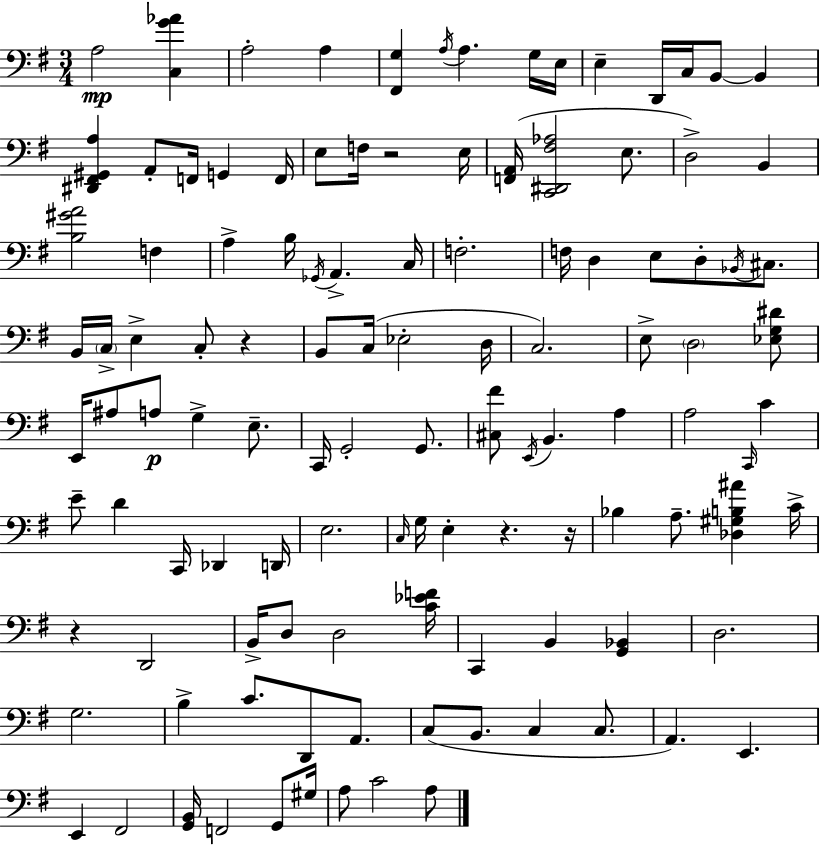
A3/h [C3,G4,Ab4]/q A3/h A3/q [F#2,G3]/q {A3/s} A3/q. G3/s E3/s E3/q D2/s C3/s B2/e B2/q [D#2,F#2,G#2,A3]/q A2/e F2/s G2/q F2/s E3/e F3/s R/h E3/s [F2,A2]/s [C2,D#2,F#3,Ab3]/h E3/e. D3/h B2/q [B3,G#4,A4]/h F3/q A3/q B3/s {Gb2/s} A2/q. C3/s F3/h. F3/s D3/q E3/e D3/e {Bb2/s} C#3/e. B2/s C3/s E3/q C3/e R/q B2/e C3/s Eb3/h D3/s C3/h. E3/e D3/h [Eb3,G3,D#4]/e E2/s A#3/e A3/e G3/q E3/e. C2/s G2/h G2/e. [C#3,F#4]/e {E2/s} B2/q. A3/q A3/h {C2/s} C4/q E4/e D4/q C2/s Db2/q D2/s E3/h. {C3/s} G3/s E3/q R/q. R/s Bb3/q A3/e. [Db3,G#3,B3,A#4]/q C4/s R/q D2/h B2/s D3/e D3/h [C4,Eb4,F4]/s C2/q B2/q [G2,Bb2]/q D3/h. G3/h. B3/q C4/e. D2/e A2/e. C3/e B2/e. C3/q C3/e. A2/q. E2/q. E2/q F#2/h [G2,B2]/s F2/h G2/e G#3/s A3/e C4/h A3/e